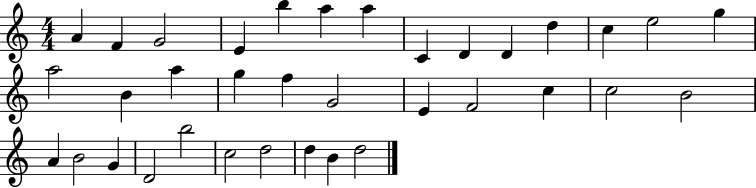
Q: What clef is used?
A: treble